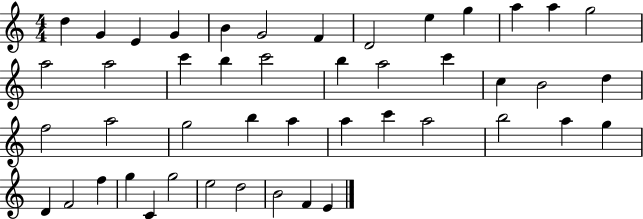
{
  \clef treble
  \numericTimeSignature
  \time 4/4
  \key c \major
  d''4 g'4 e'4 g'4 | b'4 g'2 f'4 | d'2 e''4 g''4 | a''4 a''4 g''2 | \break a''2 a''2 | c'''4 b''4 c'''2 | b''4 a''2 c'''4 | c''4 b'2 d''4 | \break f''2 a''2 | g''2 b''4 a''4 | a''4 c'''4 a''2 | b''2 a''4 g''4 | \break d'4 f'2 f''4 | g''4 c'4 g''2 | e''2 d''2 | b'2 f'4 e'4 | \break \bar "|."
}